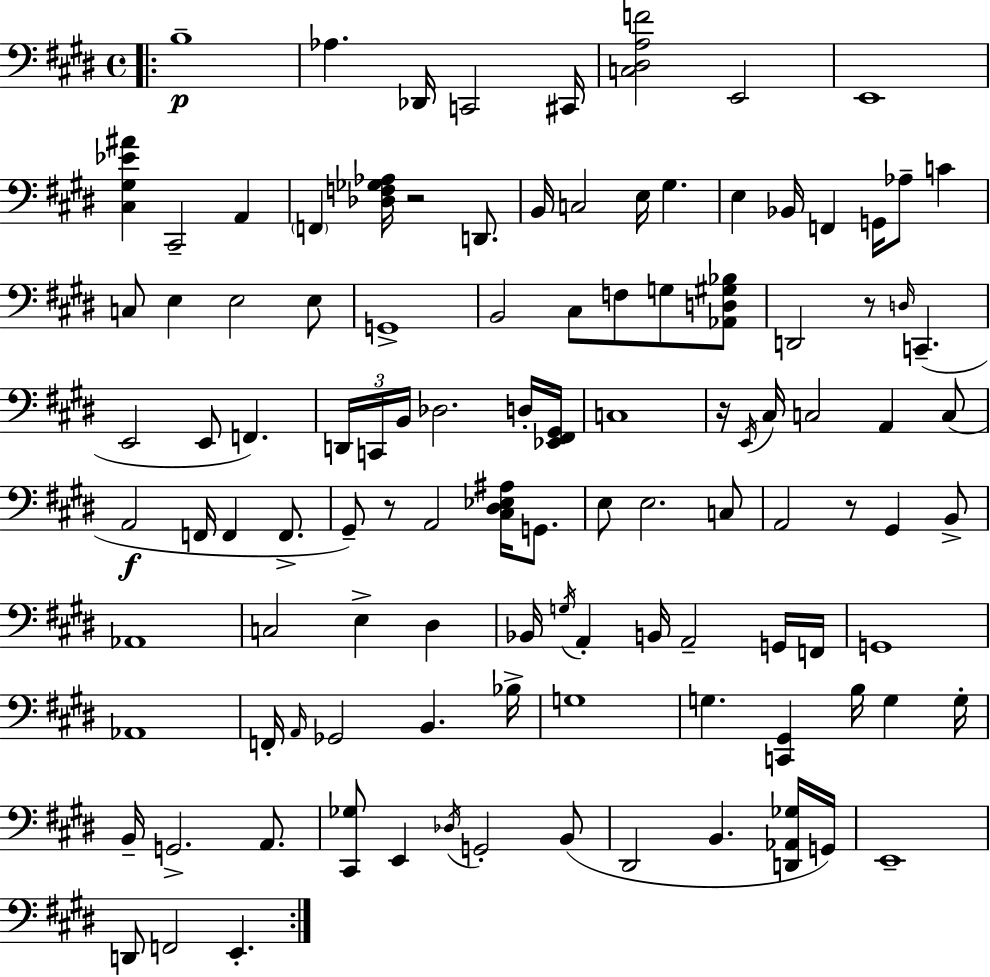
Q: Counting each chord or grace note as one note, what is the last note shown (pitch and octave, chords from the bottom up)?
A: E2